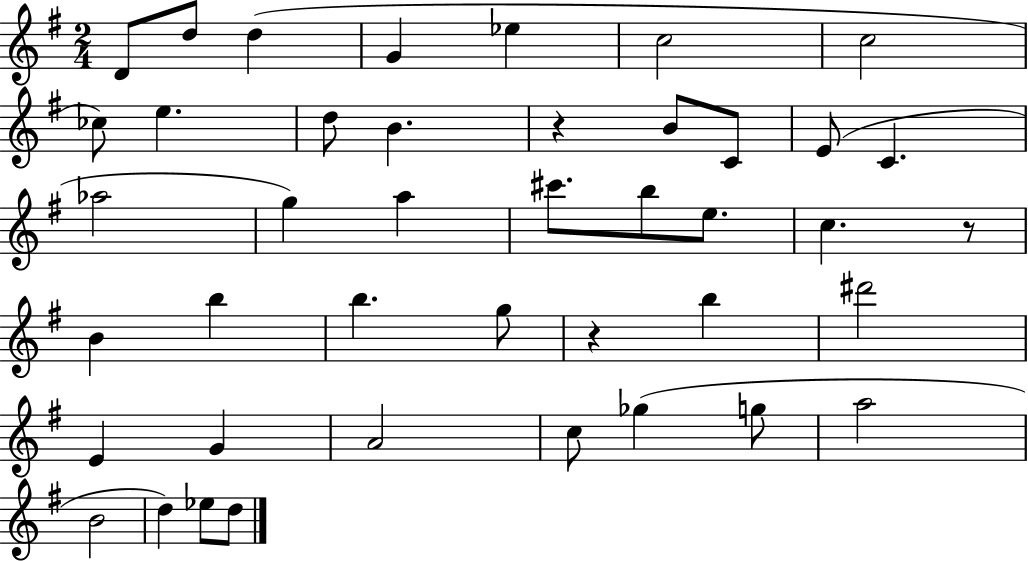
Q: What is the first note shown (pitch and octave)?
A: D4